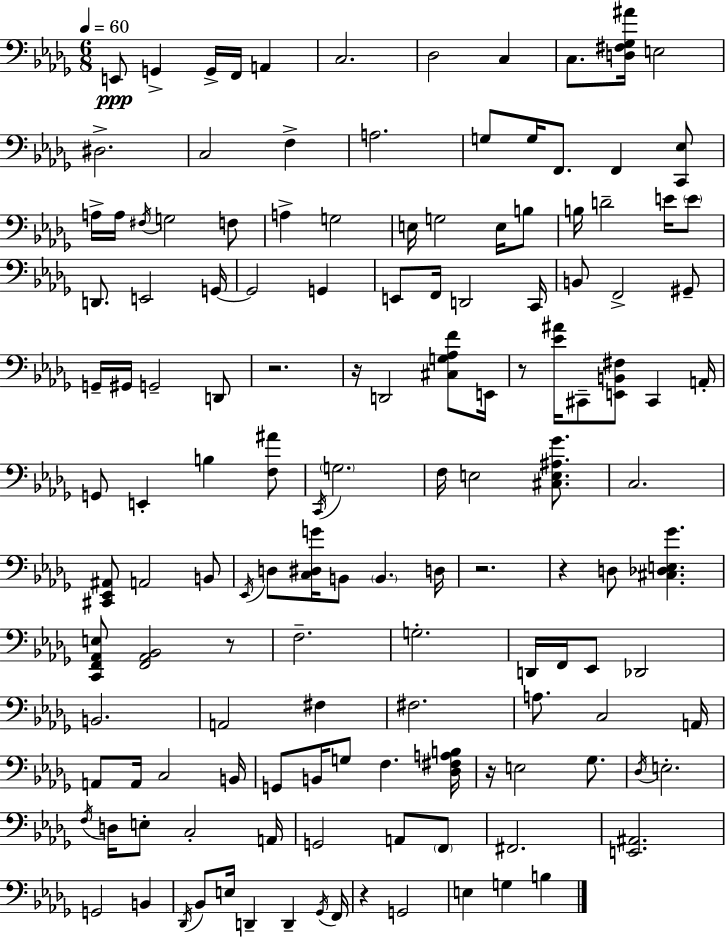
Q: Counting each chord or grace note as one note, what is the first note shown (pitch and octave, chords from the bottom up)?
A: E2